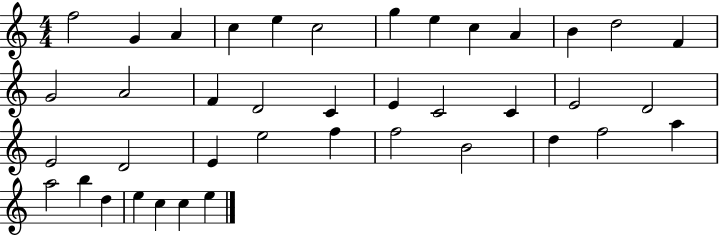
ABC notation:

X:1
T:
M:4/4
L:1/8
K:C
f4 G2 A2 | c2 e2 c4 | g2 e2 c2 A2 | B2 d4 F2 |
G4 A4 | F2 D4 C2 | E2 C4 C2 | E4 D4 |
E4 D4 | E2 e4 f2 | f4 B4 | d2 f4 a2 |
a4 b2 d2 | e2 c2 c2 e2 |]